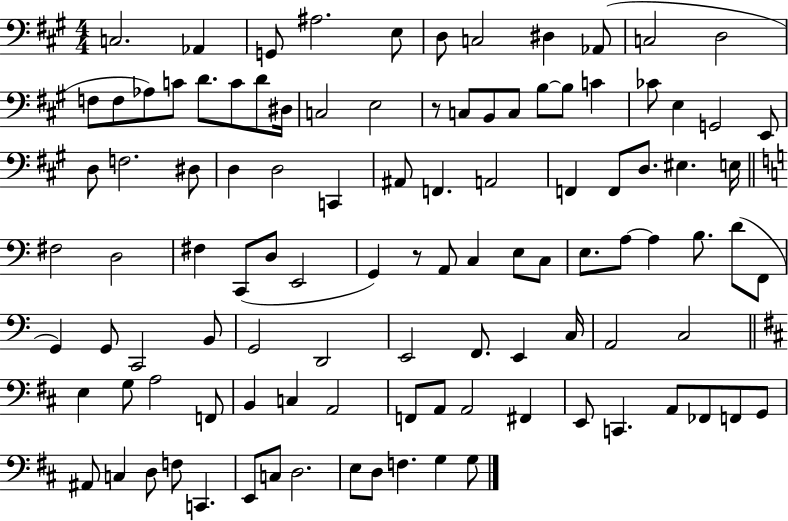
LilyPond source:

{
  \clef bass
  \numericTimeSignature
  \time 4/4
  \key a \major
  c2. aes,4 | g,8 ais2. e8 | d8 c2 dis4 aes,8( | c2 d2 | \break f8 f8 aes8) c'8 d'8. c'8 d'8 dis16 | c2 e2 | r8 c8 b,8 c8 b8~ b8 c'4 | ces'8 e4 g,2 e,8 | \break d8 f2. dis8 | d4 d2 c,4 | ais,8 f,4. a,2 | f,4 f,8 d8. eis4. e16 | \break \bar "||" \break \key a \minor fis2 d2 | fis4 c,8( d8 e,2 | g,4) r8 a,8 c4 e8 c8 | e8. a8~ a4 b8. d'8( f,8 | \break g,4) g,8 c,2 b,8 | g,2 d,2 | e,2 f,8. e,4 c16 | a,2 c2 | \break \bar "||" \break \key d \major e4 g8 a2 f,8 | b,4 c4 a,2 | f,8 a,8 a,2 fis,4 | e,8 c,4. a,8 fes,8 f,8 g,8 | \break ais,8 c4 d8 f8 c,4. | e,8 c8 d2. | e8 d8 f4. g4 g8 | \bar "|."
}